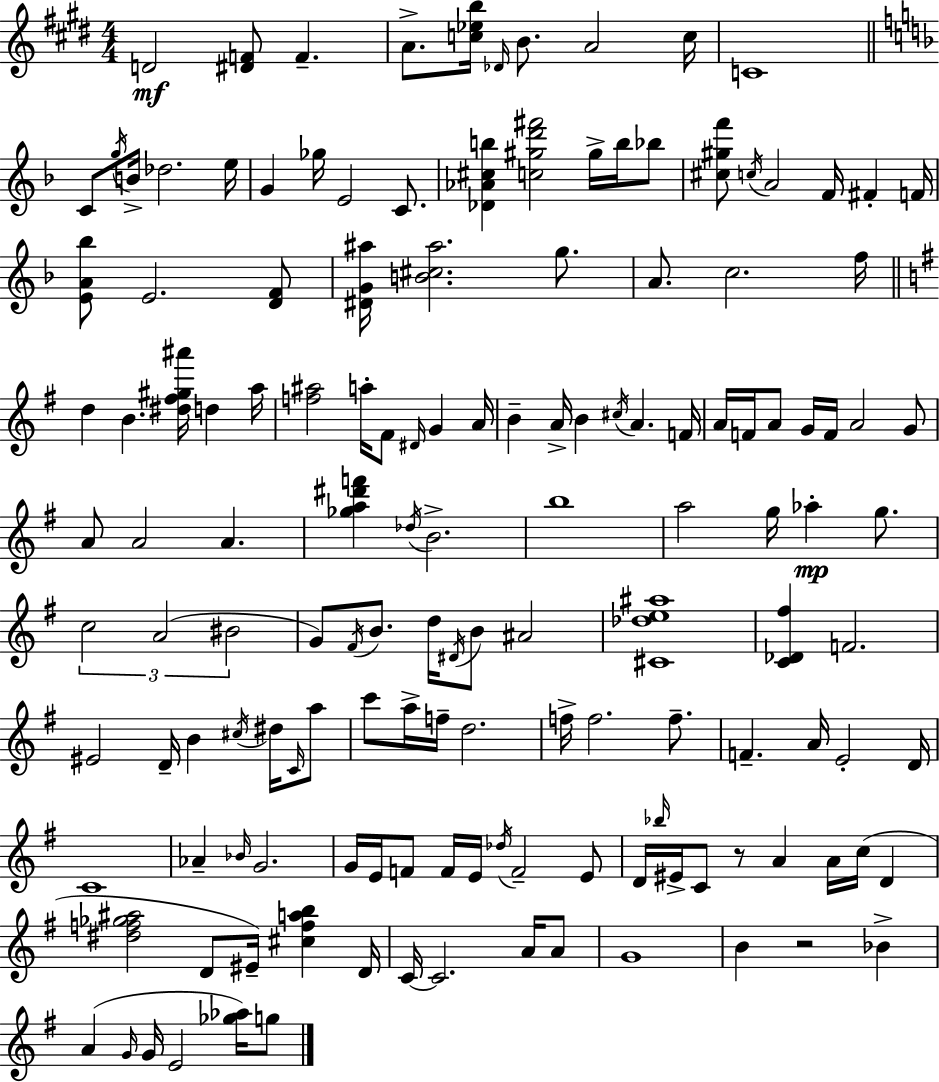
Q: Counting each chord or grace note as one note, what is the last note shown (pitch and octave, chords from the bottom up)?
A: G5